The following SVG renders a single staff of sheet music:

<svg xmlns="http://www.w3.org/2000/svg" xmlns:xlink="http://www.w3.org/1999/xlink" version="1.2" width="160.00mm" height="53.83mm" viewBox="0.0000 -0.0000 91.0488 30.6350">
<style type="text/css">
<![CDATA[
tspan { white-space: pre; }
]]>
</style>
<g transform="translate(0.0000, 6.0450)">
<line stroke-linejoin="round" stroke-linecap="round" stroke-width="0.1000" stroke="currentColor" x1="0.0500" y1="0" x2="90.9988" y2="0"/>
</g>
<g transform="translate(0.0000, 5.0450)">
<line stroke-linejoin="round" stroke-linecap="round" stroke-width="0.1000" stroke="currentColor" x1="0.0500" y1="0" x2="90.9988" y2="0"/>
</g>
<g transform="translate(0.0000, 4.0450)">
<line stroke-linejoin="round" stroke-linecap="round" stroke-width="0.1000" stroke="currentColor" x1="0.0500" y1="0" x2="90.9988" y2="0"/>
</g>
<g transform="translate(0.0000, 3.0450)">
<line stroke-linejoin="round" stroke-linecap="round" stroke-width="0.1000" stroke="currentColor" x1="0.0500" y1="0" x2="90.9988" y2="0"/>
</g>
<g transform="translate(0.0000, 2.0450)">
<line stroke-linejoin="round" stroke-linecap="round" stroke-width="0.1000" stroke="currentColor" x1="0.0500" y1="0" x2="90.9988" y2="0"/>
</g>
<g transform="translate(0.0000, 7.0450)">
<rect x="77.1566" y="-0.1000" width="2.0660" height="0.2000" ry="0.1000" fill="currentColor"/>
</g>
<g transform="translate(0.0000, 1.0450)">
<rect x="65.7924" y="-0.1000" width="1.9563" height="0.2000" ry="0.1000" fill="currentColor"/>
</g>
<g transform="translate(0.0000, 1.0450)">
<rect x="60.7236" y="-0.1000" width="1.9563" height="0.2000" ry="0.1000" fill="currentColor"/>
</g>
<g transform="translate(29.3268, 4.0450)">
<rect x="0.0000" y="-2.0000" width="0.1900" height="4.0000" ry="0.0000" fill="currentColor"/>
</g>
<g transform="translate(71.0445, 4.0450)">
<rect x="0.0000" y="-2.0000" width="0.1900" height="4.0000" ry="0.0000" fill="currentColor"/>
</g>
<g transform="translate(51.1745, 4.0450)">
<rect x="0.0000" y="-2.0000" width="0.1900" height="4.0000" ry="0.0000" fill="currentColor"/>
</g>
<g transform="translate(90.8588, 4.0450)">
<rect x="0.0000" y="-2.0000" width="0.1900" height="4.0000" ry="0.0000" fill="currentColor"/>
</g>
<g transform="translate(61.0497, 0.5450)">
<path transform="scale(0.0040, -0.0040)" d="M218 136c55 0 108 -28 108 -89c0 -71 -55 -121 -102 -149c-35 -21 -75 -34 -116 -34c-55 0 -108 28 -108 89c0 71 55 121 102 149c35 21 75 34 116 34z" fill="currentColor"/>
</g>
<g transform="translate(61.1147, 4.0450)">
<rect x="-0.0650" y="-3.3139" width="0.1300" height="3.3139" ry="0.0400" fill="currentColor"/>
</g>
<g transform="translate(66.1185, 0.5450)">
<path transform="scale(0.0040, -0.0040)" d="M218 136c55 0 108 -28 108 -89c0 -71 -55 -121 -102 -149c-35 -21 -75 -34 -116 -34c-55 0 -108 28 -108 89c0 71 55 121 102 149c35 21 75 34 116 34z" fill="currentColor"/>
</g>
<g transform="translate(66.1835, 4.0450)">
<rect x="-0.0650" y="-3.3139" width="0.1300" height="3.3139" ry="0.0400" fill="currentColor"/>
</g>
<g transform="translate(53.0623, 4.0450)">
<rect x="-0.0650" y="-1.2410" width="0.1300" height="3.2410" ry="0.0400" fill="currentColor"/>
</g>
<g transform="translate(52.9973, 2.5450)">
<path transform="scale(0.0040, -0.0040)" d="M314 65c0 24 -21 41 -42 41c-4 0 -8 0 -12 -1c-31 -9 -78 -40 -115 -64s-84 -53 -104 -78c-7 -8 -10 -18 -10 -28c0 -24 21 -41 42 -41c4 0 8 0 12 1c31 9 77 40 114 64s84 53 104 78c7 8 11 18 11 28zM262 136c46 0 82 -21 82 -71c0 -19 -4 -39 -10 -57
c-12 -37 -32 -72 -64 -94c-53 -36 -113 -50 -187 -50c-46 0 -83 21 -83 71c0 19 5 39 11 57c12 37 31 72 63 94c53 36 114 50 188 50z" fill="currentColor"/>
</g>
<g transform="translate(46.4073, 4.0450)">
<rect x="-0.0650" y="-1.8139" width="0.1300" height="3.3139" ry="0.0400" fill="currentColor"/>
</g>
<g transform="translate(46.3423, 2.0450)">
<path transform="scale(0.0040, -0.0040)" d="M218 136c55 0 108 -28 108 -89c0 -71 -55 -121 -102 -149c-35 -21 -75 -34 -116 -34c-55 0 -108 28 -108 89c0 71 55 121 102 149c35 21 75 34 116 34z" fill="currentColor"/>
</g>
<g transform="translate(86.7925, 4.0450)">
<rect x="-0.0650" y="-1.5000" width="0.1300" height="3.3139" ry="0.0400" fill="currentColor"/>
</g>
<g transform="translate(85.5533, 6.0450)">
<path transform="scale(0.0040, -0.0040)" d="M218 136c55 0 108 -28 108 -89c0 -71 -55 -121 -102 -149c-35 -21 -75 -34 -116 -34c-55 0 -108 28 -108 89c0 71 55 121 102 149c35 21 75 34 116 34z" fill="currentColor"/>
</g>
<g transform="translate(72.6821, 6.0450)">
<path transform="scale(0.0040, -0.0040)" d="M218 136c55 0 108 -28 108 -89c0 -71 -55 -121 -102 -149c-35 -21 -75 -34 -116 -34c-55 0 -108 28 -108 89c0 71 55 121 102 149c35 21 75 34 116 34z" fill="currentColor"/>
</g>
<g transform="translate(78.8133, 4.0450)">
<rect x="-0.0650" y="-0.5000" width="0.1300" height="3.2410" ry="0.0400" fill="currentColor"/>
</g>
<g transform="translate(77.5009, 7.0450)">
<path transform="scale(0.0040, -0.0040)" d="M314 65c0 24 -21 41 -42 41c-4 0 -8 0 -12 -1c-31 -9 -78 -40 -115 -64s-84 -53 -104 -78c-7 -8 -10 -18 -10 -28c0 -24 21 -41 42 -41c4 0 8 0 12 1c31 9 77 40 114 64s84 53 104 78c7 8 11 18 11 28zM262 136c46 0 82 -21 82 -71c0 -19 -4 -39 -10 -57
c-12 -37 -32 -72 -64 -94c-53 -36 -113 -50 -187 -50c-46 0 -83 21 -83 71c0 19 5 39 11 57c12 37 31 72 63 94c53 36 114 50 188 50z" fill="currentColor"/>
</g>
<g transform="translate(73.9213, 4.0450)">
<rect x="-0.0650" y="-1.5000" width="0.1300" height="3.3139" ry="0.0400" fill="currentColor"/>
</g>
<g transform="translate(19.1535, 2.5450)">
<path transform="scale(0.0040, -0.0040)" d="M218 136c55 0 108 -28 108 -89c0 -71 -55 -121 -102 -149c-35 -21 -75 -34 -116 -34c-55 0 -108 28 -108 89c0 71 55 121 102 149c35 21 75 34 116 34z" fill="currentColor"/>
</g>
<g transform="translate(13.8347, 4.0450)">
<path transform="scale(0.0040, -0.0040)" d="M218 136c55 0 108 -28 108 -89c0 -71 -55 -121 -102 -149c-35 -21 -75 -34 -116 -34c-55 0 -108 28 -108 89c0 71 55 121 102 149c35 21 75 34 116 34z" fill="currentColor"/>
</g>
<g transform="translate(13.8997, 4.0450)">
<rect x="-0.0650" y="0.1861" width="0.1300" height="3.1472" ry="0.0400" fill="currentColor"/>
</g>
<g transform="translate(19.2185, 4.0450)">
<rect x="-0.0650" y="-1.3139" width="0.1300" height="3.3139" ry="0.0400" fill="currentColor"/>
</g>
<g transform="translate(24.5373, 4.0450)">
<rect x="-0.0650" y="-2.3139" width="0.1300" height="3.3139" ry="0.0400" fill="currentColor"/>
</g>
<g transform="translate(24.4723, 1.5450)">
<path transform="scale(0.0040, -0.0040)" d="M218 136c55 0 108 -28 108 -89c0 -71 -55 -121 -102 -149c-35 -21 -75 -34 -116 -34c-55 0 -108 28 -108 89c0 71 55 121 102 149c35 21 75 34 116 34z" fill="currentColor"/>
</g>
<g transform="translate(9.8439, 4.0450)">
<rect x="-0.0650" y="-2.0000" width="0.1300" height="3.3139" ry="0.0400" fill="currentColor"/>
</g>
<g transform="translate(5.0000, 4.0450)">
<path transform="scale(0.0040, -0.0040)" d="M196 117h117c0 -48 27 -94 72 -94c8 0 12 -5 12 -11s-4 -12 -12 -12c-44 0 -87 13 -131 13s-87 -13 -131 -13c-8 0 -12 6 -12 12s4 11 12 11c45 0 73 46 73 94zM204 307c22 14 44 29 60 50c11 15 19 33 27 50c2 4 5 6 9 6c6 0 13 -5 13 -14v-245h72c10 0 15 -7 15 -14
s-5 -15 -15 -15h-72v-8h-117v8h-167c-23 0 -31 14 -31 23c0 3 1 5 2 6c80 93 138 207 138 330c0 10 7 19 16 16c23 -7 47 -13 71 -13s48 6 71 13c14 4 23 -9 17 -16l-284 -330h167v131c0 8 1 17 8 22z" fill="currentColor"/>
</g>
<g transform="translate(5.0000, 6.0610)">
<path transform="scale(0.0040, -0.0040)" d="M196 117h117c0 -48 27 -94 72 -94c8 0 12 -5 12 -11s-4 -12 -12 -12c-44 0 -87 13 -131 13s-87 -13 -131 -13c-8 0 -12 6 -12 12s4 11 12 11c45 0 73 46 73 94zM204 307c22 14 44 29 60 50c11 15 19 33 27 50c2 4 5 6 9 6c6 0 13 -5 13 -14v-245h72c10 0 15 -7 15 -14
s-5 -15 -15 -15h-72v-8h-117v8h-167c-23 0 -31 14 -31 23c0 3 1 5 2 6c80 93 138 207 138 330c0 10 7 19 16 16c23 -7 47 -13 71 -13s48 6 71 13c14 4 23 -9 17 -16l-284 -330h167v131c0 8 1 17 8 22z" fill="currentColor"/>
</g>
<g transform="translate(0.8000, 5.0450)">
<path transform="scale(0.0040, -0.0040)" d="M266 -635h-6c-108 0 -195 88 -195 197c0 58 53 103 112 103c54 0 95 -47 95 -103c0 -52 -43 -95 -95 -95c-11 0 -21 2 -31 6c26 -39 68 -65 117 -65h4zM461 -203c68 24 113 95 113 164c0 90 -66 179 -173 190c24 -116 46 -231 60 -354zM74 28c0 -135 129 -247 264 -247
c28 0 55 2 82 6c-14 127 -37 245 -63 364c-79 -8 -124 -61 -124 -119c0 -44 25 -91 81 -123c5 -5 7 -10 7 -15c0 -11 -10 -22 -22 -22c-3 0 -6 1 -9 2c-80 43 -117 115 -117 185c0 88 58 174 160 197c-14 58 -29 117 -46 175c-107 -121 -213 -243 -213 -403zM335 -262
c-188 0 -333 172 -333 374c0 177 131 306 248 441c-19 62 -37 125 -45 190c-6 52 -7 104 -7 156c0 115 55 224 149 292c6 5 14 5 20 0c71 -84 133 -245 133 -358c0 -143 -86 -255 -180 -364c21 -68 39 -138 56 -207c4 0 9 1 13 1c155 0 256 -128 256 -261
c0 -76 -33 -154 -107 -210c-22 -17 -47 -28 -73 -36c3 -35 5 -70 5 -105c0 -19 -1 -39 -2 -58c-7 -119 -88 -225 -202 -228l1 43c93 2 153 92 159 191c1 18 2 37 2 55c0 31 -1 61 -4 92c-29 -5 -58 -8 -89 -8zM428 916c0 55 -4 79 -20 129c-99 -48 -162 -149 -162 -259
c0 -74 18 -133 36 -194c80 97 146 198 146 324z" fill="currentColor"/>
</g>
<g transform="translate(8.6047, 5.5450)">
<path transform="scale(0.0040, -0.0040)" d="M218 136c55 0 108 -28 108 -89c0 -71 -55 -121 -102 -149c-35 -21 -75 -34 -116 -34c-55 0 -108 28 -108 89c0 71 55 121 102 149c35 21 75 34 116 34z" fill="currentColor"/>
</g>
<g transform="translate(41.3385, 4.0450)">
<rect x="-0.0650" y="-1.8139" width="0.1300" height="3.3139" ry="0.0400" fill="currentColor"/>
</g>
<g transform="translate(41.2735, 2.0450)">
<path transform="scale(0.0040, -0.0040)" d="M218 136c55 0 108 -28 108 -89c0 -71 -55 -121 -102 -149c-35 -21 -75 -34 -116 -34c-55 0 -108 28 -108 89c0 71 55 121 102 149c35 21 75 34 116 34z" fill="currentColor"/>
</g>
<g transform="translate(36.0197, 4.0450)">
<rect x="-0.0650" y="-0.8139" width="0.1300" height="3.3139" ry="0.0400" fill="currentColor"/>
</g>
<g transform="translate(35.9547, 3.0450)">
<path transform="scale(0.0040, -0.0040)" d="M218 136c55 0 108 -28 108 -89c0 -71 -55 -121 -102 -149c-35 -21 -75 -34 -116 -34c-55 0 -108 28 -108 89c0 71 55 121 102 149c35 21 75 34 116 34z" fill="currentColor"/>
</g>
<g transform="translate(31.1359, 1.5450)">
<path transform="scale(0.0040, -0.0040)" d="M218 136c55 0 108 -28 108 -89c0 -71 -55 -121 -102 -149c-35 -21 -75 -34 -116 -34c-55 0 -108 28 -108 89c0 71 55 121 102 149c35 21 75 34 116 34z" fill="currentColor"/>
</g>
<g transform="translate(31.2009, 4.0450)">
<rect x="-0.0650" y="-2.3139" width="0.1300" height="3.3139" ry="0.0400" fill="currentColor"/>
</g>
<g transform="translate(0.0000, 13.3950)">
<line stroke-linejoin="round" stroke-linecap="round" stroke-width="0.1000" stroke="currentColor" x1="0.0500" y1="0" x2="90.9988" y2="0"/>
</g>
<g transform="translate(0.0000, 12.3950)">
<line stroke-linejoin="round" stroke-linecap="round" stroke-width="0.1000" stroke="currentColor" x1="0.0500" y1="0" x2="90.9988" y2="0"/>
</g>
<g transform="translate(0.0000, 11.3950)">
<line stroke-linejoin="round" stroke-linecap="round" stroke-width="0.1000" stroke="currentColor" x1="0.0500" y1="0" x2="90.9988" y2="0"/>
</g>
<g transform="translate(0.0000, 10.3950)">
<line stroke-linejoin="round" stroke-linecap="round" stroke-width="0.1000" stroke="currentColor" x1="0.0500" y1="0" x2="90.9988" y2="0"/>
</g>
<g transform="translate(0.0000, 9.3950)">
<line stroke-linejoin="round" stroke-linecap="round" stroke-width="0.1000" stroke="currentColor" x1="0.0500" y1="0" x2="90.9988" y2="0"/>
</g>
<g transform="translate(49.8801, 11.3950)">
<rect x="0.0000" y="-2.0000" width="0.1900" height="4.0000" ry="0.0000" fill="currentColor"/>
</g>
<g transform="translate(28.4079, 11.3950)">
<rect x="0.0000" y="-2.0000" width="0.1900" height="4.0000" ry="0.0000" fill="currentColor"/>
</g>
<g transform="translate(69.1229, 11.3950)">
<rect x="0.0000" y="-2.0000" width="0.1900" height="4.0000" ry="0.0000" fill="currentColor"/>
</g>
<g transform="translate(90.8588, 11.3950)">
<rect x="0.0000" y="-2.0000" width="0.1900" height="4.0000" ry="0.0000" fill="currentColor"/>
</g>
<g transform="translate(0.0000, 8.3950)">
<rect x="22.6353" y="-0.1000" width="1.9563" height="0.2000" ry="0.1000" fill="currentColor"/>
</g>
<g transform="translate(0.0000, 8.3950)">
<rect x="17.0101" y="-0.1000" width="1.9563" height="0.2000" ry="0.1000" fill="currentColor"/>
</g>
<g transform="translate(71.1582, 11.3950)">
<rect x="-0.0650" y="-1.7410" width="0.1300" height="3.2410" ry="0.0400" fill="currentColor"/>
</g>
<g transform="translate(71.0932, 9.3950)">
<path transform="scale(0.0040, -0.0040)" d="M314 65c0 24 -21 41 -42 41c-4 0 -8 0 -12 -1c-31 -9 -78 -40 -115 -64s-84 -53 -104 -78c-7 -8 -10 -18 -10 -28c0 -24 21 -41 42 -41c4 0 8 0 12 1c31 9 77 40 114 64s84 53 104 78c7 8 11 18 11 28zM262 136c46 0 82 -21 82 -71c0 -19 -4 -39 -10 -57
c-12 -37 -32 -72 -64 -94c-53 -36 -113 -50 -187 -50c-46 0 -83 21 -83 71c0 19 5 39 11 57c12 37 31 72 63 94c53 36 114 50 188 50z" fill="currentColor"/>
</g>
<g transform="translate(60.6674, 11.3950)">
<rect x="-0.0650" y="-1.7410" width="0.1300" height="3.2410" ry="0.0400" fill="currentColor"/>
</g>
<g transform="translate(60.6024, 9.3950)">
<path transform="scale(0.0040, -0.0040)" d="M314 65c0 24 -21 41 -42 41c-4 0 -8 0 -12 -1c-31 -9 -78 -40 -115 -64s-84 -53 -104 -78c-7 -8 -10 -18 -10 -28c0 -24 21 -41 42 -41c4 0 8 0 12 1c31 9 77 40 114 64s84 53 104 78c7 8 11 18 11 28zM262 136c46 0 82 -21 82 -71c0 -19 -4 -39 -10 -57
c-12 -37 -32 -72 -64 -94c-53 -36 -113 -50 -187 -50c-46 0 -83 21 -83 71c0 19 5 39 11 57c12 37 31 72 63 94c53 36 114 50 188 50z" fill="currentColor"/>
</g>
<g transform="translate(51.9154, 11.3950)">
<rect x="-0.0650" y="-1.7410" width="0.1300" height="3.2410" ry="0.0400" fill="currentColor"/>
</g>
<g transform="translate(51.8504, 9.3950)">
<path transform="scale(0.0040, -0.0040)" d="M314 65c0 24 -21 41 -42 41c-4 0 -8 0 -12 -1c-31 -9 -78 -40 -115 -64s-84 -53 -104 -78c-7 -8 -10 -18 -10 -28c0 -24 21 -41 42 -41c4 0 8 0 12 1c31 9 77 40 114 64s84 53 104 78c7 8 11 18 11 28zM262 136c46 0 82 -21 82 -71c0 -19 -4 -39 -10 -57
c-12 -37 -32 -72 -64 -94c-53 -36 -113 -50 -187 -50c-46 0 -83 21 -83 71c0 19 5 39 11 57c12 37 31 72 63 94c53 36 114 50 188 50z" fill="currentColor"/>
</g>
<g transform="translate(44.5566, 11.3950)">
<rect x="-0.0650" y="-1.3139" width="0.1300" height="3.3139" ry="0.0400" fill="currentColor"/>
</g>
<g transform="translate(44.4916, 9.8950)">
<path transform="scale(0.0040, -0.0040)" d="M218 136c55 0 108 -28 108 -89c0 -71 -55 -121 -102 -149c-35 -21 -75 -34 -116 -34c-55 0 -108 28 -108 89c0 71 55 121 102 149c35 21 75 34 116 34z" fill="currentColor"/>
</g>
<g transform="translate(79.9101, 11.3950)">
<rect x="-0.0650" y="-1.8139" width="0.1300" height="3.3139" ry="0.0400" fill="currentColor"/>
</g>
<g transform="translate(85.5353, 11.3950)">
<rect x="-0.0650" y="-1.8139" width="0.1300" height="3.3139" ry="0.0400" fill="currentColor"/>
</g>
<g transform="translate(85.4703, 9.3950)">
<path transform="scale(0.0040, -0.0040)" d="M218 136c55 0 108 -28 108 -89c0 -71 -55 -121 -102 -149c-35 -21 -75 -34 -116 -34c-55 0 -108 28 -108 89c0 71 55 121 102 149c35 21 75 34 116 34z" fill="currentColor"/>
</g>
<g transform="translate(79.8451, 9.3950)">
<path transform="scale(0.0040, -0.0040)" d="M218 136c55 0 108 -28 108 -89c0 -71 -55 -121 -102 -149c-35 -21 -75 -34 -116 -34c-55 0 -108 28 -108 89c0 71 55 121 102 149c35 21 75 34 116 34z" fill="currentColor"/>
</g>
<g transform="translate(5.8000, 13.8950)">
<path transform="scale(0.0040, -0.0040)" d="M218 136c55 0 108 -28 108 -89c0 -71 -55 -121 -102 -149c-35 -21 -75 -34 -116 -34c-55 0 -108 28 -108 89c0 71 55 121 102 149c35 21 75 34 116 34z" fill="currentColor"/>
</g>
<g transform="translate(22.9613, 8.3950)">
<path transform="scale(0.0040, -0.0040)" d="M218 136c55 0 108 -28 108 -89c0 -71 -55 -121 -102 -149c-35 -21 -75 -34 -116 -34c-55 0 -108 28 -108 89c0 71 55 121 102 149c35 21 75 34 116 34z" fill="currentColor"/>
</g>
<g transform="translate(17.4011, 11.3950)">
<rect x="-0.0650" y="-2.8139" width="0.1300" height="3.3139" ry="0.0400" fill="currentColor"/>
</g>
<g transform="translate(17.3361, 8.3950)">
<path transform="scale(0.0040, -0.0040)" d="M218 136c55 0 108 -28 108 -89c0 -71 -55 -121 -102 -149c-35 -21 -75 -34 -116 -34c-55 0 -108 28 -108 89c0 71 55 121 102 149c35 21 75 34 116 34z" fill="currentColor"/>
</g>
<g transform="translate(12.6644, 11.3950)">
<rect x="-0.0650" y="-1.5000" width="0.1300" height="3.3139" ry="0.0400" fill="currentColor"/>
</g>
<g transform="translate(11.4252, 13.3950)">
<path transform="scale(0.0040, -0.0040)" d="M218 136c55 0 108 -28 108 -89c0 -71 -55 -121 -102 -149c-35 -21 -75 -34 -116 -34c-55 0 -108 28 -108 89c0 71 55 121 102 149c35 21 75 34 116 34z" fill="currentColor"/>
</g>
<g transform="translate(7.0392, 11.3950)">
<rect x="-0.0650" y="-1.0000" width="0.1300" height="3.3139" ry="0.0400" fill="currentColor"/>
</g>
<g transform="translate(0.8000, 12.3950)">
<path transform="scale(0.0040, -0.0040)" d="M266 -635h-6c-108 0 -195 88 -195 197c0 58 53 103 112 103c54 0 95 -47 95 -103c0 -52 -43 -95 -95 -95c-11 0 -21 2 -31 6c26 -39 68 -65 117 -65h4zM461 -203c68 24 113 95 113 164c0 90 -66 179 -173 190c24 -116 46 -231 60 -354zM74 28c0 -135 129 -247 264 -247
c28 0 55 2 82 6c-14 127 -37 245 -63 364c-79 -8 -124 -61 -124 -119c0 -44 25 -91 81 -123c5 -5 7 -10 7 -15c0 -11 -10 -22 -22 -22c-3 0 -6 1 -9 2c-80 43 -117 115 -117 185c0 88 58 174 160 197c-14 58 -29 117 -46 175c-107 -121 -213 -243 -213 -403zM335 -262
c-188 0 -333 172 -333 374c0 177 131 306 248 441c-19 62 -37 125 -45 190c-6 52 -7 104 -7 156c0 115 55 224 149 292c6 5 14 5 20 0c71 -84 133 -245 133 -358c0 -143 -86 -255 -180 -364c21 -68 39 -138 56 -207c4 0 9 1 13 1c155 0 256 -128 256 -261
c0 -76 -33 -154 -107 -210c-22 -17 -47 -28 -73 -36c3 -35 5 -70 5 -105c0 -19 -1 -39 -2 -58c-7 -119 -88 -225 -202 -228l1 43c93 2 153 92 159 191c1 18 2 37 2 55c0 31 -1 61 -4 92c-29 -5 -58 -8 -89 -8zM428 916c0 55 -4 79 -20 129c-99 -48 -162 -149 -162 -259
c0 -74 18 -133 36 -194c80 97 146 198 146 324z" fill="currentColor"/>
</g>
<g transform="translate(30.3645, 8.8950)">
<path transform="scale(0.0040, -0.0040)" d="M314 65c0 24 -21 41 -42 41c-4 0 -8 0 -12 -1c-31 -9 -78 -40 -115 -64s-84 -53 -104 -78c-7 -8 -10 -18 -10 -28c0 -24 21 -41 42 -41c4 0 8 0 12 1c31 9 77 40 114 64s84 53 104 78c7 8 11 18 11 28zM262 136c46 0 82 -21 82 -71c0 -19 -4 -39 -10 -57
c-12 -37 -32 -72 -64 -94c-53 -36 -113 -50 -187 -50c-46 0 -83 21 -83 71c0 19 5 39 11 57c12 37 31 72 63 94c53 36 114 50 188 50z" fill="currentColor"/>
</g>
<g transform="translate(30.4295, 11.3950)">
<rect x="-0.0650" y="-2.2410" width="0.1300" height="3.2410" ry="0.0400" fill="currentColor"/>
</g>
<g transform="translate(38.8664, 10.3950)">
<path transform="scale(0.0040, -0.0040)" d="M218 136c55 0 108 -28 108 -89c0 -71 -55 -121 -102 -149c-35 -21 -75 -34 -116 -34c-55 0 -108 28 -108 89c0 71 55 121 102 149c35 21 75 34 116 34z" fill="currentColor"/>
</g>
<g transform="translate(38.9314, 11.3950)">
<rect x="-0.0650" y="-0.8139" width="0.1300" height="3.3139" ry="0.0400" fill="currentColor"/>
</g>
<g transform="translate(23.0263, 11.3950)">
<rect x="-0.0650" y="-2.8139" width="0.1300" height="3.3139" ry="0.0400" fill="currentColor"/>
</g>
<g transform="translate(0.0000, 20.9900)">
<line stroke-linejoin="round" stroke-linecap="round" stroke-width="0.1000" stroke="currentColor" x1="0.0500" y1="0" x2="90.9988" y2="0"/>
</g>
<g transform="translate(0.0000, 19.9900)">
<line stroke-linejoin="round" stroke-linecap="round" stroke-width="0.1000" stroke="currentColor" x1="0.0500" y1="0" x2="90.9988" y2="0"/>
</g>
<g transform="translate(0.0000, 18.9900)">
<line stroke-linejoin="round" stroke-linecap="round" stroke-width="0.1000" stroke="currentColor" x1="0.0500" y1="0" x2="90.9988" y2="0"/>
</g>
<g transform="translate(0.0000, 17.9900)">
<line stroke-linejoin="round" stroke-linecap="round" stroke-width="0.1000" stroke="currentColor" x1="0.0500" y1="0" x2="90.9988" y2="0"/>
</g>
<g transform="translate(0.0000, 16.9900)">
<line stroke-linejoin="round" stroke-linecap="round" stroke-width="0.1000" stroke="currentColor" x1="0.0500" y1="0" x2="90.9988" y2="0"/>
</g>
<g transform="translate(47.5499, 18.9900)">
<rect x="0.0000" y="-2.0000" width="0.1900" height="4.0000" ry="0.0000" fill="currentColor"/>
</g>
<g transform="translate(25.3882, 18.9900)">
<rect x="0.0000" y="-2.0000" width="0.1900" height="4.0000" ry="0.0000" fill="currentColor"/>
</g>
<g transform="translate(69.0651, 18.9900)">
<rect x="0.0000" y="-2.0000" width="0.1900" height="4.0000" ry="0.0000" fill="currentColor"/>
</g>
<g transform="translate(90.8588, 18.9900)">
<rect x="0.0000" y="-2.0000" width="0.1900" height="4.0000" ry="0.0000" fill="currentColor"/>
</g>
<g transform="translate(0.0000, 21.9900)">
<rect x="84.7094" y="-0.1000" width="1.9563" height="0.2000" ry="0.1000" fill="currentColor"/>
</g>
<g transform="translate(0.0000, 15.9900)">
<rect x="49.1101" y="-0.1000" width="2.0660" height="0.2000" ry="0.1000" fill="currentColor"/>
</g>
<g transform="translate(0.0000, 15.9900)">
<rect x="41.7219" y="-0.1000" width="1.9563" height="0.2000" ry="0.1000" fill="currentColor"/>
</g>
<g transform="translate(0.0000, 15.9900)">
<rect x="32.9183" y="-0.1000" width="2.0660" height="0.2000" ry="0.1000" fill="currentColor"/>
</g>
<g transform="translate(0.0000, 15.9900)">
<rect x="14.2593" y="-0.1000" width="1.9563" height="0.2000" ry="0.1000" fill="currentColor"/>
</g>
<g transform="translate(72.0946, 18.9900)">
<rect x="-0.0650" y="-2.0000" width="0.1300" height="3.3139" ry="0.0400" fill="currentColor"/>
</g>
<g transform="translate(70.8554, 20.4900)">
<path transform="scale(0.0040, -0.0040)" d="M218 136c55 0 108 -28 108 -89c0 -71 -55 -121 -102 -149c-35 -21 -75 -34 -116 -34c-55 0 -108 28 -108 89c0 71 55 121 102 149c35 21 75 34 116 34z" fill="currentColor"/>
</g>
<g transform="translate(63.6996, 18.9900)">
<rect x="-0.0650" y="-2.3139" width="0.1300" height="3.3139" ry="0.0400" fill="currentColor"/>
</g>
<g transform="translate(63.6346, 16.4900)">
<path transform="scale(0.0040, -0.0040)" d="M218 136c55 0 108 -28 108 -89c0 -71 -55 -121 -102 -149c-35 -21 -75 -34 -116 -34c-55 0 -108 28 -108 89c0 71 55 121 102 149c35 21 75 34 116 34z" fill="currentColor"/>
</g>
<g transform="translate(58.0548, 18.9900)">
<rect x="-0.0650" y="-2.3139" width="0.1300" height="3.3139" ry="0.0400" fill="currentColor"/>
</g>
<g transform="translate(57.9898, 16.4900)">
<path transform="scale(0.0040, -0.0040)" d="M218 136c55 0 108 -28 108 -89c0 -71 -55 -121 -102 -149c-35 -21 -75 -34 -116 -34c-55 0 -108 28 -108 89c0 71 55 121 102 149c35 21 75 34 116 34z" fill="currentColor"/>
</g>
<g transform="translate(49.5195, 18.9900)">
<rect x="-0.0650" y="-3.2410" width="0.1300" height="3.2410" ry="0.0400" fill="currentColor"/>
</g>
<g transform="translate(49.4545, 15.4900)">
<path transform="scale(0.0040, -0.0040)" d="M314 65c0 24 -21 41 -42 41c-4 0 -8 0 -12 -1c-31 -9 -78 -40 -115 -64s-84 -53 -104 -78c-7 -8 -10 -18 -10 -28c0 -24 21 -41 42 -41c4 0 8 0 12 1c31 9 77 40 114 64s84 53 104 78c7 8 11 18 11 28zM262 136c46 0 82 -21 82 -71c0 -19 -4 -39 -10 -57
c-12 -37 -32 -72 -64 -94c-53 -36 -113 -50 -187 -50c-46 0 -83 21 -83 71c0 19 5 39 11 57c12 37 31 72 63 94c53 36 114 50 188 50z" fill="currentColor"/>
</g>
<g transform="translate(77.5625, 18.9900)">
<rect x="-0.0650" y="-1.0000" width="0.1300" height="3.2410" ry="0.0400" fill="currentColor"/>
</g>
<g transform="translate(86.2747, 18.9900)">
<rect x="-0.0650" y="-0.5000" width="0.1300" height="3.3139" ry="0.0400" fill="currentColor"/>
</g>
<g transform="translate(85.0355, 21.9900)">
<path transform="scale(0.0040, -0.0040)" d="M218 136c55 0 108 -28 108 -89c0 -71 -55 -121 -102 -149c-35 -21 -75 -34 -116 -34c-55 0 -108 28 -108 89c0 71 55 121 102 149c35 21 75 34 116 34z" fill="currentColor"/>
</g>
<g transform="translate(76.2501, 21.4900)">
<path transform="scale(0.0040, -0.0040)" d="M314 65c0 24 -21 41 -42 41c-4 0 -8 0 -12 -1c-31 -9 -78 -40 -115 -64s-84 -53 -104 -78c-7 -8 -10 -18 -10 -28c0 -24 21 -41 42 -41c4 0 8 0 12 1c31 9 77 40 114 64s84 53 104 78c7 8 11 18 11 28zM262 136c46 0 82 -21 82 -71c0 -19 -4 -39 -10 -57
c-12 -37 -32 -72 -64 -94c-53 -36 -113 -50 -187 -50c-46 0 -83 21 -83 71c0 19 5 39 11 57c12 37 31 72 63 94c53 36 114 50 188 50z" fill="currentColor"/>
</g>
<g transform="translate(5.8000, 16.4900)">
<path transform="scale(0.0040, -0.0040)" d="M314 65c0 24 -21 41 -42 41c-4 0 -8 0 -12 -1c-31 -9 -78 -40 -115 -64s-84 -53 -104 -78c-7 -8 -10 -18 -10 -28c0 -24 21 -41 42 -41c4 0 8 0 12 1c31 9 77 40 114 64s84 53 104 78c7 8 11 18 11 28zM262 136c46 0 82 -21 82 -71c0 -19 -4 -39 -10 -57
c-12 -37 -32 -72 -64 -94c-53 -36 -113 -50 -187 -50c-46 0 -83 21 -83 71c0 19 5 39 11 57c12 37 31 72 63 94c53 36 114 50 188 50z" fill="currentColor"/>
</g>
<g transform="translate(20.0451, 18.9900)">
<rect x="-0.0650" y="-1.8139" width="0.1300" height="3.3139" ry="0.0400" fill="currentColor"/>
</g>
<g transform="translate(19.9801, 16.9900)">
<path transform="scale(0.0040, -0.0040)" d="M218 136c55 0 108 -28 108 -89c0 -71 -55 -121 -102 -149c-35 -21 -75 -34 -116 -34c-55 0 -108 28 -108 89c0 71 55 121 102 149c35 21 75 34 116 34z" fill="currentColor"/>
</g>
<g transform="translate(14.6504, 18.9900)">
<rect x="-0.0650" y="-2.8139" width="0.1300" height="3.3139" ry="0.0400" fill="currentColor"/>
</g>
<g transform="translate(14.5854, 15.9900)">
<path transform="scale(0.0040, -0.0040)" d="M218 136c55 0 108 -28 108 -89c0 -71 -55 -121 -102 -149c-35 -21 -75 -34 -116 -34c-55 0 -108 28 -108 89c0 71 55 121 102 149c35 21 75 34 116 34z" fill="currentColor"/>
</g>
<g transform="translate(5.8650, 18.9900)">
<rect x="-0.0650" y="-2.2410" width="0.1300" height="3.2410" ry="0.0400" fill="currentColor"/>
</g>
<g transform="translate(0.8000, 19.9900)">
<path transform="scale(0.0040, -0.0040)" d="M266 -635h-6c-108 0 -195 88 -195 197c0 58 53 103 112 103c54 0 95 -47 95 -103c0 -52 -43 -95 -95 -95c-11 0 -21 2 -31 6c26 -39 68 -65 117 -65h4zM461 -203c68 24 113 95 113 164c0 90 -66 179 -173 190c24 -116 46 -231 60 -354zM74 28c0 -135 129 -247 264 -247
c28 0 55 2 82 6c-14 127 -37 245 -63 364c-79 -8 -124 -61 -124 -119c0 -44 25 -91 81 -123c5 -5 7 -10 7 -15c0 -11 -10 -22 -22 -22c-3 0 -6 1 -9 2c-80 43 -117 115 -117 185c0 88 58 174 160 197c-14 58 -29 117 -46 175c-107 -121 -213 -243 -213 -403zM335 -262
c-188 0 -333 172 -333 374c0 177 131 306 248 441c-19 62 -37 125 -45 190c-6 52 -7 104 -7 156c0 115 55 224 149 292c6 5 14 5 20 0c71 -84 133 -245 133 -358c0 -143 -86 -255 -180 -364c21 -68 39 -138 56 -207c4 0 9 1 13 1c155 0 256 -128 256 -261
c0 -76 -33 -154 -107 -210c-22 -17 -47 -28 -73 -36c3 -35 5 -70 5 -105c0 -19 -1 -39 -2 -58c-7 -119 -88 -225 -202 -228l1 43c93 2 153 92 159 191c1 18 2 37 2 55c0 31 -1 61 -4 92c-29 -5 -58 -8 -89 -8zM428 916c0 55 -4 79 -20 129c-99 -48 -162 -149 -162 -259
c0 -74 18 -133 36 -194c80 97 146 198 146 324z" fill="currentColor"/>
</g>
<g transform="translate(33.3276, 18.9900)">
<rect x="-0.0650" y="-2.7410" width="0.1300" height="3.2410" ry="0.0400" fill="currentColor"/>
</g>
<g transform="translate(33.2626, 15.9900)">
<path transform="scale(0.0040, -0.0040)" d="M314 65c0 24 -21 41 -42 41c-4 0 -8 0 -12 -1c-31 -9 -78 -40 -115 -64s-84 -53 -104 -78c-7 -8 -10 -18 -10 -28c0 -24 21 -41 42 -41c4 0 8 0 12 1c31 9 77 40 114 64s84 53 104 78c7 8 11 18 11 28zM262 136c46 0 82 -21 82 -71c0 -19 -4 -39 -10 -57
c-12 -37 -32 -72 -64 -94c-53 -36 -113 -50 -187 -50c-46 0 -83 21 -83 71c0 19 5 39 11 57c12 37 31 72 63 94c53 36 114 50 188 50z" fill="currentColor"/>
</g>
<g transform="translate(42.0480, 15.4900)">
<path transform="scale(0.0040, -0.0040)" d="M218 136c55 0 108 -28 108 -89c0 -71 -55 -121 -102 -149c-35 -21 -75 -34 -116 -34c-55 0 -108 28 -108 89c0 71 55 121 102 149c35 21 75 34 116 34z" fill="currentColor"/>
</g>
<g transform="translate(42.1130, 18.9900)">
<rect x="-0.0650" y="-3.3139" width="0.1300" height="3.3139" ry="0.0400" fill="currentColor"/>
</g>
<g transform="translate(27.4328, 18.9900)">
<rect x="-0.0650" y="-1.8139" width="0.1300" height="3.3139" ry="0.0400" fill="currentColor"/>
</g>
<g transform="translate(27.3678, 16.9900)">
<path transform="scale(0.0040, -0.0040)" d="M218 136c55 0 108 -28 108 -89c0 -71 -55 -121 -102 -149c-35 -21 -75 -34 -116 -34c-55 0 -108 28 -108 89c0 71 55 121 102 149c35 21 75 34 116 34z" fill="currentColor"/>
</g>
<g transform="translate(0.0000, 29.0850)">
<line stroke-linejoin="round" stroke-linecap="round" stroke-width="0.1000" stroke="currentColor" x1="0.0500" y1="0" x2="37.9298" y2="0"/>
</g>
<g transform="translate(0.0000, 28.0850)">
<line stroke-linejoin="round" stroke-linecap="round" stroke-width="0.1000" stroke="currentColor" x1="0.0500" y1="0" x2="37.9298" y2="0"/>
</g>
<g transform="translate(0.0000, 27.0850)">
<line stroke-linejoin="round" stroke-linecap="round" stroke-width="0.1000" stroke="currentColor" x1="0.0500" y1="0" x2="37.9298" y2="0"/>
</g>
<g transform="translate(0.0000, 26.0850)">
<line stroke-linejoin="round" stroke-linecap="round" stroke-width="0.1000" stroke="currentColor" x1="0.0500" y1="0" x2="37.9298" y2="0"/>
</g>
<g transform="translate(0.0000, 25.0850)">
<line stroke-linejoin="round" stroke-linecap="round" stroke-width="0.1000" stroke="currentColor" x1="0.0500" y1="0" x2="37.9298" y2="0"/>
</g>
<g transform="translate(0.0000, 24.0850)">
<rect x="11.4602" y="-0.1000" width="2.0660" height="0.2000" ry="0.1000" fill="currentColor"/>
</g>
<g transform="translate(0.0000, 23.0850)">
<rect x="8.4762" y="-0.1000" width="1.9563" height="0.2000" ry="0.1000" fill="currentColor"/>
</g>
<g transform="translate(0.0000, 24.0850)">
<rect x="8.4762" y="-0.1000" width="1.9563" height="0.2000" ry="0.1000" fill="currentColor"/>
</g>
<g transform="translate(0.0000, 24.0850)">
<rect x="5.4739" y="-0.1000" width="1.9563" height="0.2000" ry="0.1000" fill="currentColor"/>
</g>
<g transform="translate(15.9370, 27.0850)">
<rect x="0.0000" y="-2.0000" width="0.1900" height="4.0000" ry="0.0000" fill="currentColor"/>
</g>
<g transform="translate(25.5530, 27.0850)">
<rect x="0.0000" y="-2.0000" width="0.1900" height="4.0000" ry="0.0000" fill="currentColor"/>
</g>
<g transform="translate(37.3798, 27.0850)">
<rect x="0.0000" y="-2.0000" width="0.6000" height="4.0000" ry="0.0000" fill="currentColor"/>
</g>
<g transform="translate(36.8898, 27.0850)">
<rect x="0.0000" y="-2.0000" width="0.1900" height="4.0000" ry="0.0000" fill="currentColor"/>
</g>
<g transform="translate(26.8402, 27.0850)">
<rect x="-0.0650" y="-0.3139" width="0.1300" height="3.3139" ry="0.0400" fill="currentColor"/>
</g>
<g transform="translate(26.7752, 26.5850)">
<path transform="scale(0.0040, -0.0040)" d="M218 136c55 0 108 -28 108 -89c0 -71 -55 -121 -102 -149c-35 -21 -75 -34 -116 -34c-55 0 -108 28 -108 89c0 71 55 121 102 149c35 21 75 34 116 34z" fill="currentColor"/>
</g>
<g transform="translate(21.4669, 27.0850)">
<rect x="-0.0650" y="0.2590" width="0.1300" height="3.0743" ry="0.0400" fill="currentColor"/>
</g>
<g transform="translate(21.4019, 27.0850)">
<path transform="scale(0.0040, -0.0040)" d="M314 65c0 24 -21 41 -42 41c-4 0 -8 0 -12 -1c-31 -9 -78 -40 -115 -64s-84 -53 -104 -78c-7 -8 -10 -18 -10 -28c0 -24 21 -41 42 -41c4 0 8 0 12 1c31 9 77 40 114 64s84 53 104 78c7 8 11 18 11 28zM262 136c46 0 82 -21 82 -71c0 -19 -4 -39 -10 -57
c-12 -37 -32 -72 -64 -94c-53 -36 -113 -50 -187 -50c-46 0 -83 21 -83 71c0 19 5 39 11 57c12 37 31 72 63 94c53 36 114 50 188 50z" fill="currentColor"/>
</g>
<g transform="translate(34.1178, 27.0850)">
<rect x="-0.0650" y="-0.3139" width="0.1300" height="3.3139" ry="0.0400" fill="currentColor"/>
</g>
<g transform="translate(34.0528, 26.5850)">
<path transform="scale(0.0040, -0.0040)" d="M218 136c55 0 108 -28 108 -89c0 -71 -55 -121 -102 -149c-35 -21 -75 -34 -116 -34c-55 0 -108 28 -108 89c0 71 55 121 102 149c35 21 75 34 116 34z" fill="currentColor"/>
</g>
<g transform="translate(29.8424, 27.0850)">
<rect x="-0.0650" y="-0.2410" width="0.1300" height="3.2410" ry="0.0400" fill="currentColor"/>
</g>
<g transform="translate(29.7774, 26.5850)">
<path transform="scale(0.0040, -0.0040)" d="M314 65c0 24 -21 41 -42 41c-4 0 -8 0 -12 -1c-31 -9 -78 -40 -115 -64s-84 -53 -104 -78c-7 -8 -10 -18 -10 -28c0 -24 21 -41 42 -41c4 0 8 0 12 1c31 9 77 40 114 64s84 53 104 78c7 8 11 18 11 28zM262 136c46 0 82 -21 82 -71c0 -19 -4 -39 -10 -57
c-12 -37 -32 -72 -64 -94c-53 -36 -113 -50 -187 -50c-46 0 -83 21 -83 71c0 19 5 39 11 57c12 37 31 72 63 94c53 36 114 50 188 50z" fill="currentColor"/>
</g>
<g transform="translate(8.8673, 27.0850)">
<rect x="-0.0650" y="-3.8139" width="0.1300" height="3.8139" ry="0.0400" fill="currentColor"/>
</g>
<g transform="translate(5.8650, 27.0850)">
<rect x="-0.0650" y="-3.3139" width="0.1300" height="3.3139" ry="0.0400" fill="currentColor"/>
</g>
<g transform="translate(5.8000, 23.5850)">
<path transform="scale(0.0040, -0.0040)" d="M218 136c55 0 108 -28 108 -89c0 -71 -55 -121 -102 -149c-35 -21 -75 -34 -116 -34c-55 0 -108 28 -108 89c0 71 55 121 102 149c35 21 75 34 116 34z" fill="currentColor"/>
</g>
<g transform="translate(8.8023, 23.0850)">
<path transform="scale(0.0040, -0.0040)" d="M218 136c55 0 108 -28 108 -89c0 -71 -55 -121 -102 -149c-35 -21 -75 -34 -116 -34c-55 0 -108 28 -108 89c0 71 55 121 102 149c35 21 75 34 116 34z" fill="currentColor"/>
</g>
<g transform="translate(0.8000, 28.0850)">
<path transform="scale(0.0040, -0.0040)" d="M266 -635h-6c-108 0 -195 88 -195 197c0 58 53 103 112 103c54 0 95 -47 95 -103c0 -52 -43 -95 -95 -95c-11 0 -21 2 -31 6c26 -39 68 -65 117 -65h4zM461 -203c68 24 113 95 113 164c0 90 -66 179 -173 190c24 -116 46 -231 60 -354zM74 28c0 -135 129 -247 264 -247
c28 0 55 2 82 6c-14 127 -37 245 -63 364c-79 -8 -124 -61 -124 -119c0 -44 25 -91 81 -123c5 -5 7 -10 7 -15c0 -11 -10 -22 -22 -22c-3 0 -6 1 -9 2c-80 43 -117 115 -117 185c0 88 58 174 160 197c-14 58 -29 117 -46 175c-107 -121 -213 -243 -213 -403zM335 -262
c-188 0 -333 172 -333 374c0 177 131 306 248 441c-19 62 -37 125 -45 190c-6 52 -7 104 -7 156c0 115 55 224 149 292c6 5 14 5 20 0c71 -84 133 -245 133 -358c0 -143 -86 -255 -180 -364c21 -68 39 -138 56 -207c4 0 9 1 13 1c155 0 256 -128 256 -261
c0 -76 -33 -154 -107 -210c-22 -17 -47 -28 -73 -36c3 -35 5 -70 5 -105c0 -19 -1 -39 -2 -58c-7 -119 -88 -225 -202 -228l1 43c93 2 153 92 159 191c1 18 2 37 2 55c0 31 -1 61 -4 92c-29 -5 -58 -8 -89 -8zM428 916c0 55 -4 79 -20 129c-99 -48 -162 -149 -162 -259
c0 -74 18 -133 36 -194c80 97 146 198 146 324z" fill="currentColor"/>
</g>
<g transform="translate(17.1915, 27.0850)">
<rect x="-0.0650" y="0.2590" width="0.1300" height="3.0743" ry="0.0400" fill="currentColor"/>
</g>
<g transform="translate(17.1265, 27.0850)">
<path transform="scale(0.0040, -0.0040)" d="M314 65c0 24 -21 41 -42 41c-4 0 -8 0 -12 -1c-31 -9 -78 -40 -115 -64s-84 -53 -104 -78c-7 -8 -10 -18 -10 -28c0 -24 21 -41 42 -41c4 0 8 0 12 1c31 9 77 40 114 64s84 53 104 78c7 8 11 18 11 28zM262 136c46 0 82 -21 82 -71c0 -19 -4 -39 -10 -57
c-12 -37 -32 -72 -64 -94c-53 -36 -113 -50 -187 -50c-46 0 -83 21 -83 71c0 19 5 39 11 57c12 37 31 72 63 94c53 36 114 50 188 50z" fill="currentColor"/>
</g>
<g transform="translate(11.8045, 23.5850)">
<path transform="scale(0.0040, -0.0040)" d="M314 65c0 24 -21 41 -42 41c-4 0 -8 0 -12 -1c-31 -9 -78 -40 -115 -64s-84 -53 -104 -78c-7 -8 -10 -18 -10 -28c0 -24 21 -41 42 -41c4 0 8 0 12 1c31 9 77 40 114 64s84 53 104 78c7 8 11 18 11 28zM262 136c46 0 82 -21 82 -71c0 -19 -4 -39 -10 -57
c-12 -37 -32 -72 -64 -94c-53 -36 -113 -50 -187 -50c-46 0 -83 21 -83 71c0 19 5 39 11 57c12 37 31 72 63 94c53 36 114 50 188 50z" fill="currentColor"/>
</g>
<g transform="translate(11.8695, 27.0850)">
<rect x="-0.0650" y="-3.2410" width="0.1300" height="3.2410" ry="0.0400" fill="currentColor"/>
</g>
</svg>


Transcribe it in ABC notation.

X:1
T:
M:4/4
L:1/8
K:C
F2 B2 e2 g2 | g2 d2 f2 f2 | e4 b2 b2 | E2 C4 E2 |
D2 E2 a2 a2 | g4 d2 e2 | f4 f4 | f4 f2 f2 |
g4 a2 f2 | f2 a4 b2 | b4 g2 g2 | F2 D4 C2 |
b2 c'2 b4 | B4 B4 | c2 c4 c2 |]